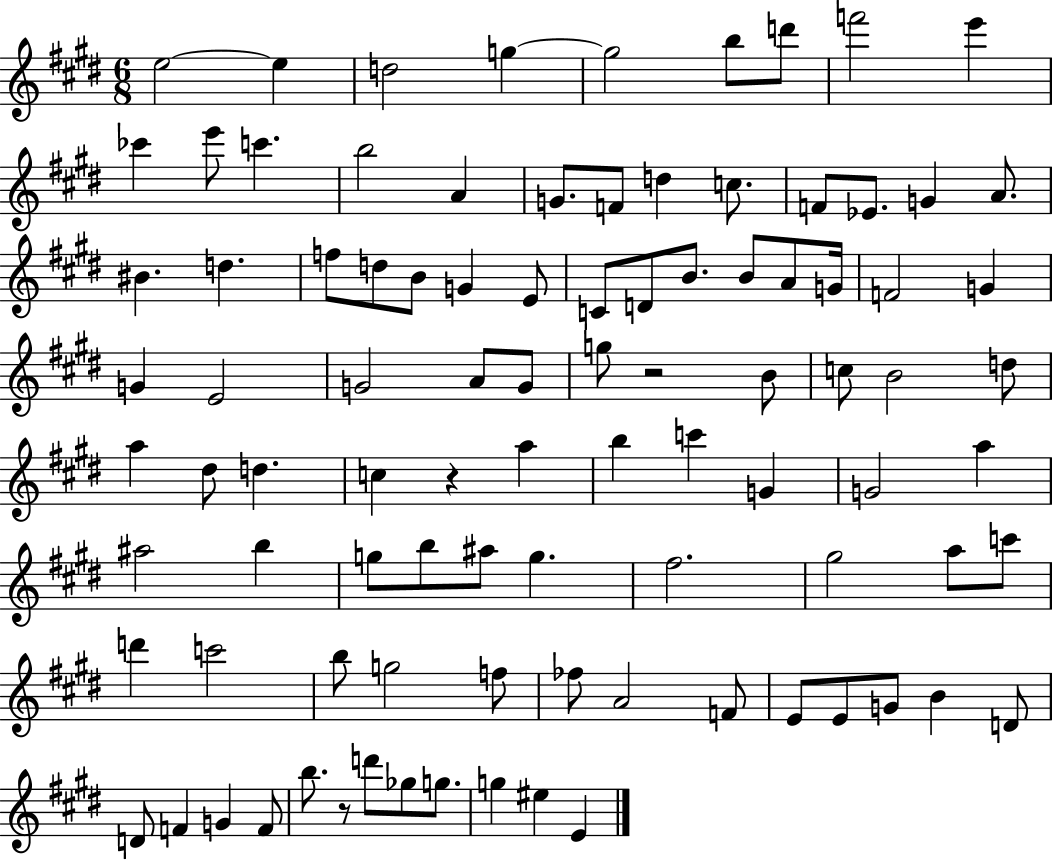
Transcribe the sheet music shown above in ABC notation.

X:1
T:
M:6/8
L:1/8
K:E
e4- e2 | =d4 =g2- | =g4 b =d' | =f'4 e'2 |
_c'2 e' =c'3 | b4 A2 | =G3/2 =F =d2 =c3/2 | =F _E3/2 =G2 A3/2 |
^B3 =d3 | =f =d B =G2 E | =C =D B3/2 B A =G/2 | =F4 =G2 |
=G2 E4 | =G4 A =G | =g z4 B | =c B4 =d |
a2 d =d3 | =c2 z2 a2 | b2 =c'2 =G2 | =G4 a2 |
^a4 b2 | =g b ^a =g3 | f6 | g4 a =c' |
=d'2 =c'4 | b =g4 =f | _f A4 =F | E E =G B2 =D |
=D =F2 =G2 =F | b3/2 z =d' _g =g3/2 | =g2 ^e2 =E2 |]